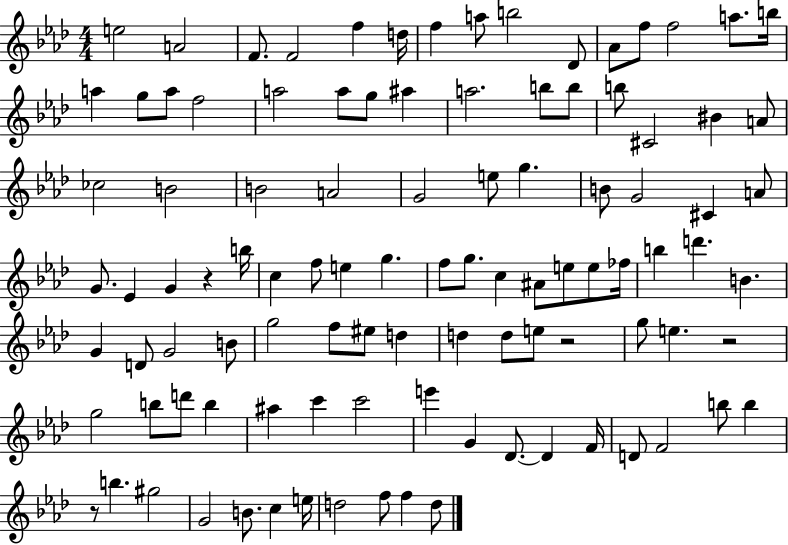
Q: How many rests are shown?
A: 4